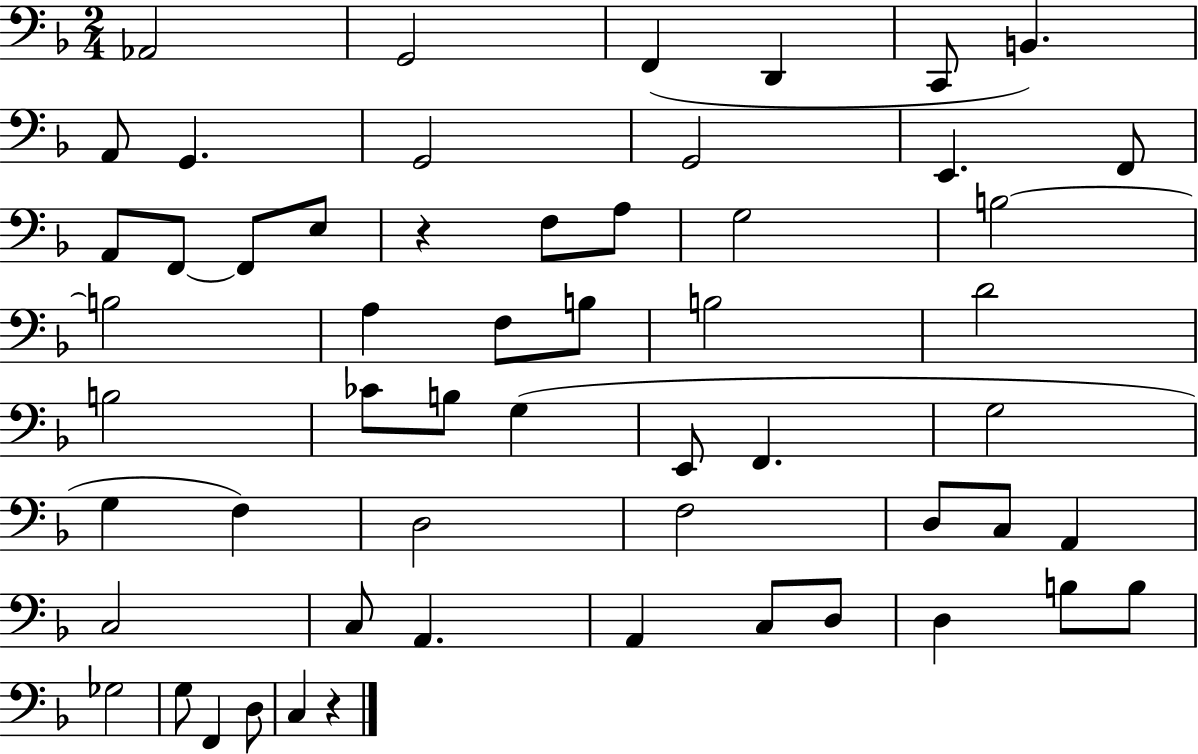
{
  \clef bass
  \numericTimeSignature
  \time 2/4
  \key f \major
  aes,2 | g,2 | f,4( d,4 | c,8 b,4.) | \break a,8 g,4. | g,2 | g,2 | e,4. f,8 | \break a,8 f,8~ f,8 e8 | r4 f8 a8 | g2 | b2~ | \break b2 | a4 f8 b8 | b2 | d'2 | \break b2 | ces'8 b8 g4( | e,8 f,4. | g2 | \break g4 f4) | d2 | f2 | d8 c8 a,4 | \break c2 | c8 a,4. | a,4 c8 d8 | d4 b8 b8 | \break ges2 | g8 f,4 d8 | c4 r4 | \bar "|."
}